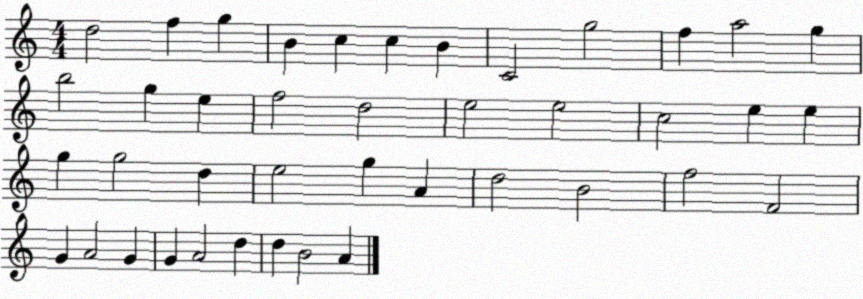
X:1
T:
M:4/4
L:1/8
K:C
d4 f2 g2 | B2 c2 c2 B2 | C4 g4 | f2 a4 g2 |
b4 g2 e2 | f4 d4 | e4 e4 | c4 e2 e2 |
g2 g4 d2 | e4 g2 A2 | d4 B4 | f4 F4 |
G2 A4 G2 | G2 A4 d2 | d2 B4 A2 |]